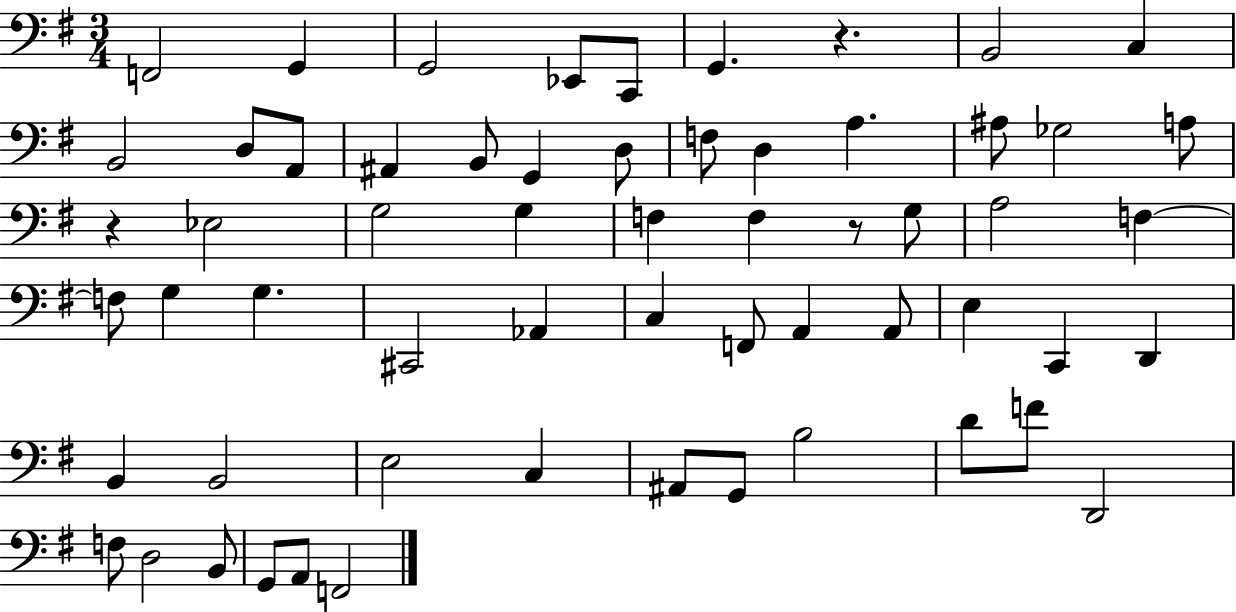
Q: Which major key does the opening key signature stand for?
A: G major